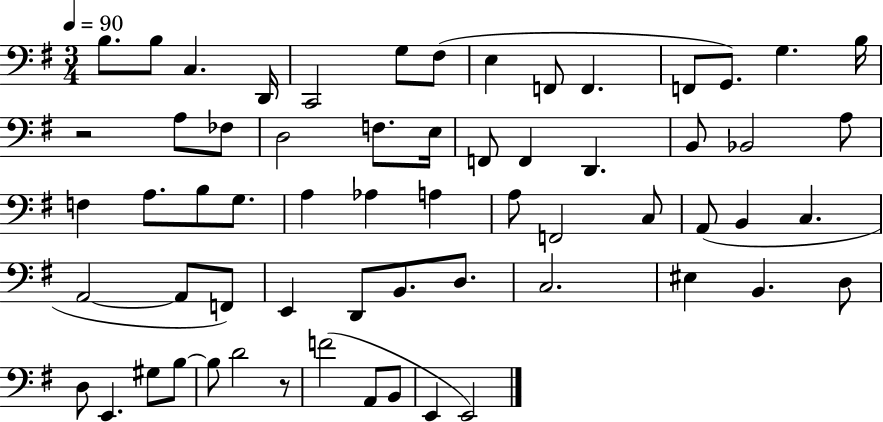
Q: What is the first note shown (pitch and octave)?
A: B3